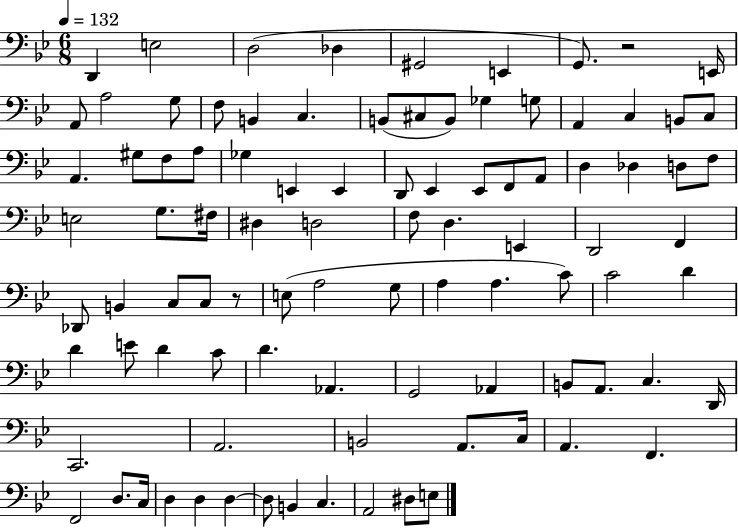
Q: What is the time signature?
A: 6/8